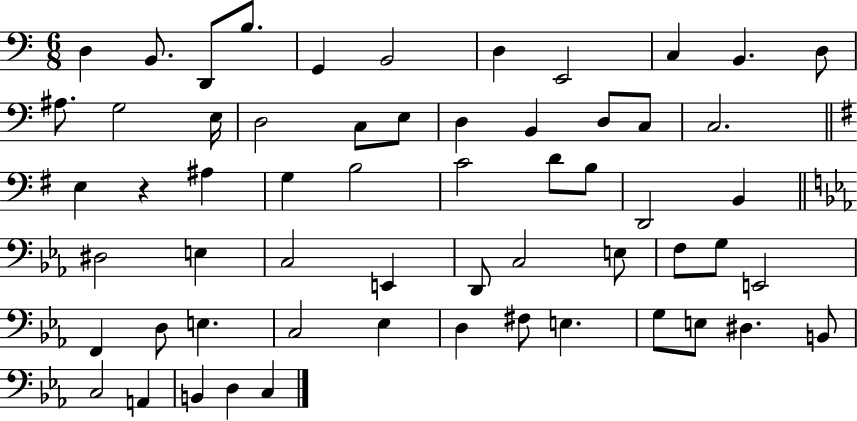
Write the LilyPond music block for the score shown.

{
  \clef bass
  \numericTimeSignature
  \time 6/8
  \key c \major
  d4 b,8. d,8 b8. | g,4 b,2 | d4 e,2 | c4 b,4. d8 | \break ais8. g2 e16 | d2 c8 e8 | d4 b,4 d8 c8 | c2. | \break \bar "||" \break \key e \minor e4 r4 ais4 | g4 b2 | c'2 d'8 b8 | d,2 b,4 | \break \bar "||" \break \key ees \major dis2 e4 | c2 e,4 | d,8 c2 e8 | f8 g8 e,2 | \break f,4 d8 e4. | c2 ees4 | d4 fis8 e4. | g8 e8 dis4. b,8 | \break c2 a,4 | b,4 d4 c4 | \bar "|."
}